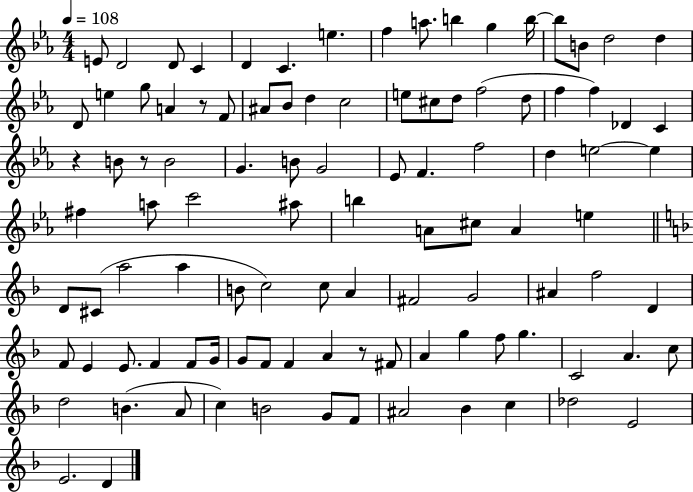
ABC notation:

X:1
T:
M:4/4
L:1/8
Q:1/4=108
K:Eb
=E D4 D C2 | D2 C3 =e3 | f2 =a3/2 =b2 g2 =b/2- | =b =B d4 d2 |
D =e2 g =A2 z F | ^A B d2 c4 | =e ^c d (f4 d | f2 f2) _D2 C2 |
z2 =B z =B4 | G3 =B G4 | E F3 f4 | d2 =e4- =e2 |
^f2 =a c'4 ^a | =b2 =A ^c =A2 =e2 ||
K:F
D (^C a4 a2 | =B c4) c A2 | ^F4 G4 | ^A2 f4 D2 |
F E2 E3/2 F2 F G/2 | G F F2 A2 z ^F | A2 g2 f g3 | C4 A3 c |
d4 (=B3 A | c2) =B4 G F | ^A4 B2 c2 | _d4 E4 |
E6 D2 |]